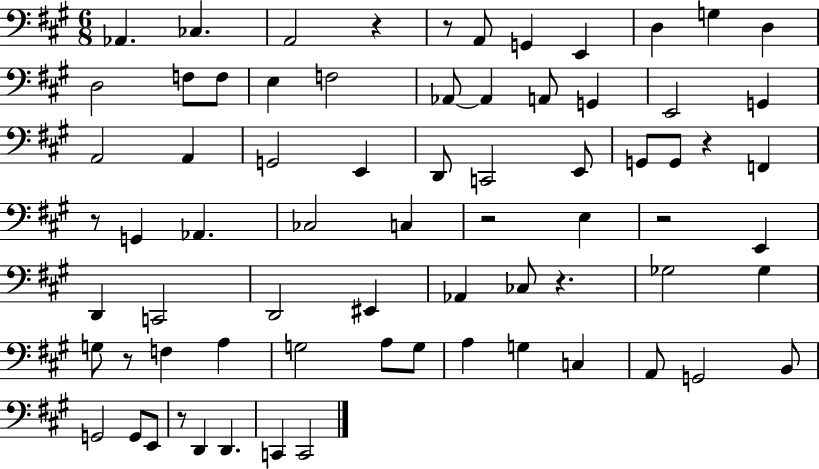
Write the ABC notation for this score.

X:1
T:
M:6/8
L:1/8
K:A clef=bass
_A,,3 _C,3 | A,,4 z2 | z A,, =G,,2 E,,2 | D,2 =G,2 D,2 |
D,4 =F, =F, | E,2 =F,4 | _A,,- _A,,2 =A,, =G,,2 | E,,4 =G,,2 |
A,,4 A,,2 | =G,,4 E,,2 | D,, =C,,4 E,, | =G,, =G,, z2 =F,,2 |
z =G,,2 _A,,3 | _C,4 =C,2 | z4 E,2 | z4 E,,2 |
D,,2 =C,,4 | D,,4 ^E,,2 | _A,,2 _C, z3 | _G,4 _G,2 |
=G, z =F,2 A,2 | =G,4 A, =G, | A,2 =G,2 =C,2 | A,, =G,,4 B,, |
=G,,4 =G,, E,, | z D,,2 D,,3 | =C,,2 =C,,4 |]